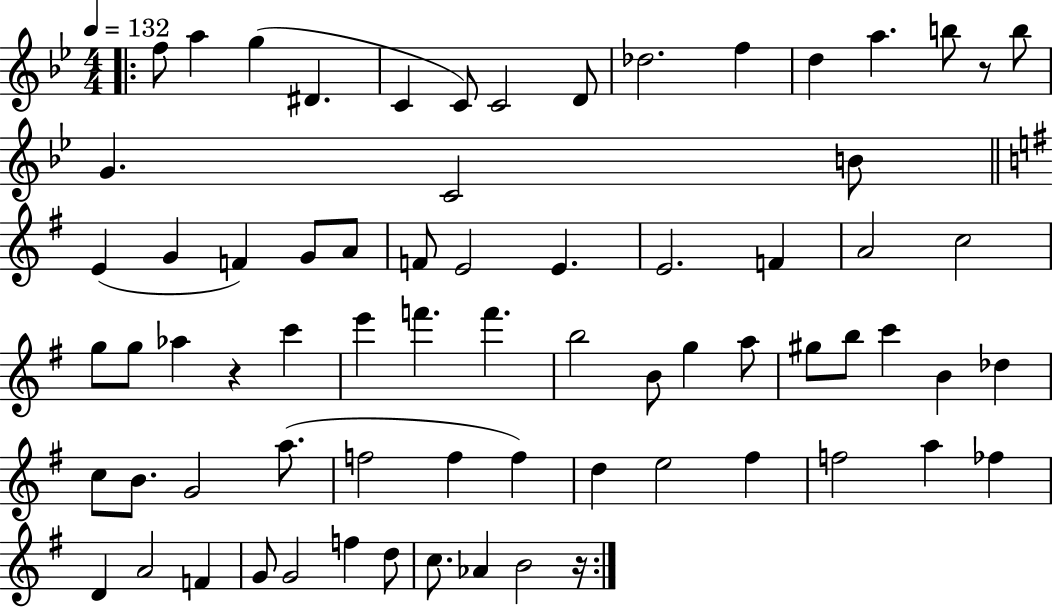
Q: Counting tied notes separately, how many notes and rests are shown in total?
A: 71